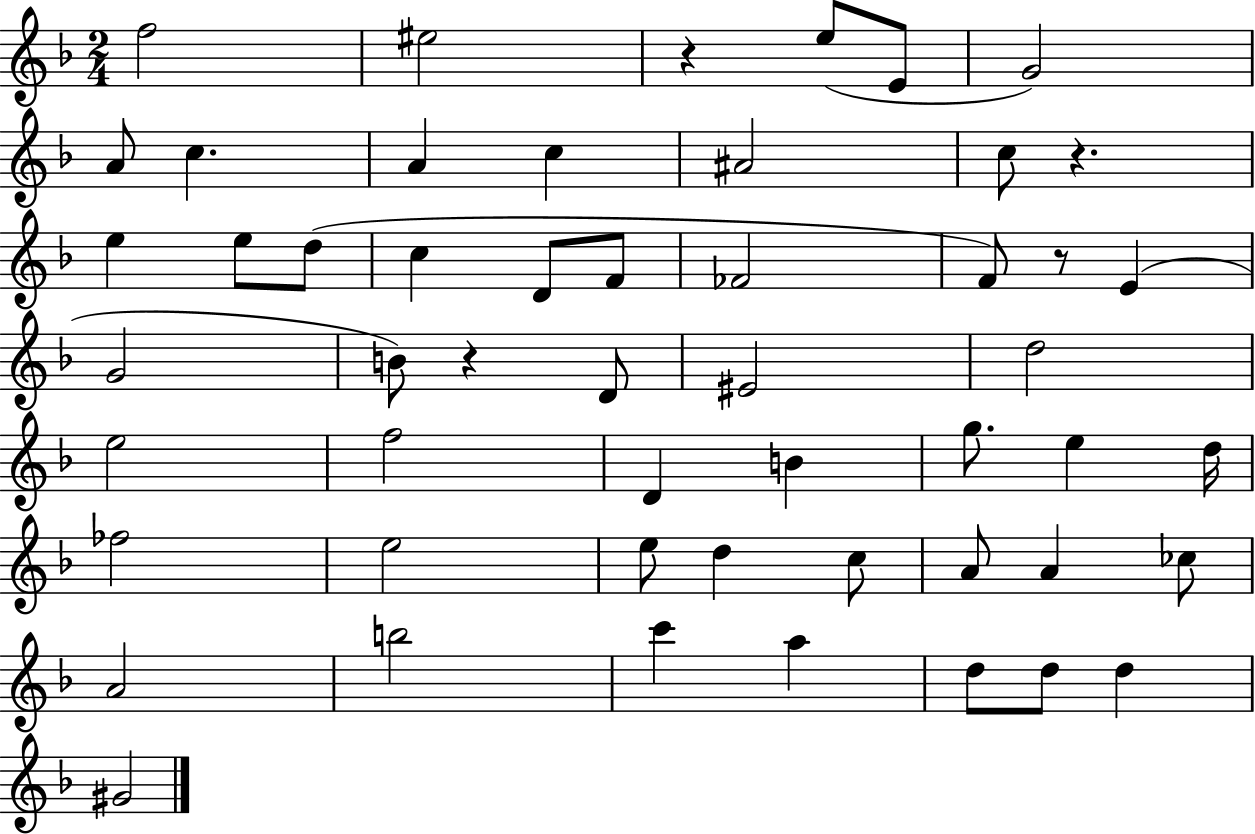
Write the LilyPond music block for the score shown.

{
  \clef treble
  \numericTimeSignature
  \time 2/4
  \key f \major
  f''2 | eis''2 | r4 e''8( e'8 | g'2) | \break a'8 c''4. | a'4 c''4 | ais'2 | c''8 r4. | \break e''4 e''8 d''8( | c''4 d'8 f'8 | fes'2 | f'8) r8 e'4( | \break g'2 | b'8) r4 d'8 | eis'2 | d''2 | \break e''2 | f''2 | d'4 b'4 | g''8. e''4 d''16 | \break fes''2 | e''2 | e''8 d''4 c''8 | a'8 a'4 ces''8 | \break a'2 | b''2 | c'''4 a''4 | d''8 d''8 d''4 | \break gis'2 | \bar "|."
}